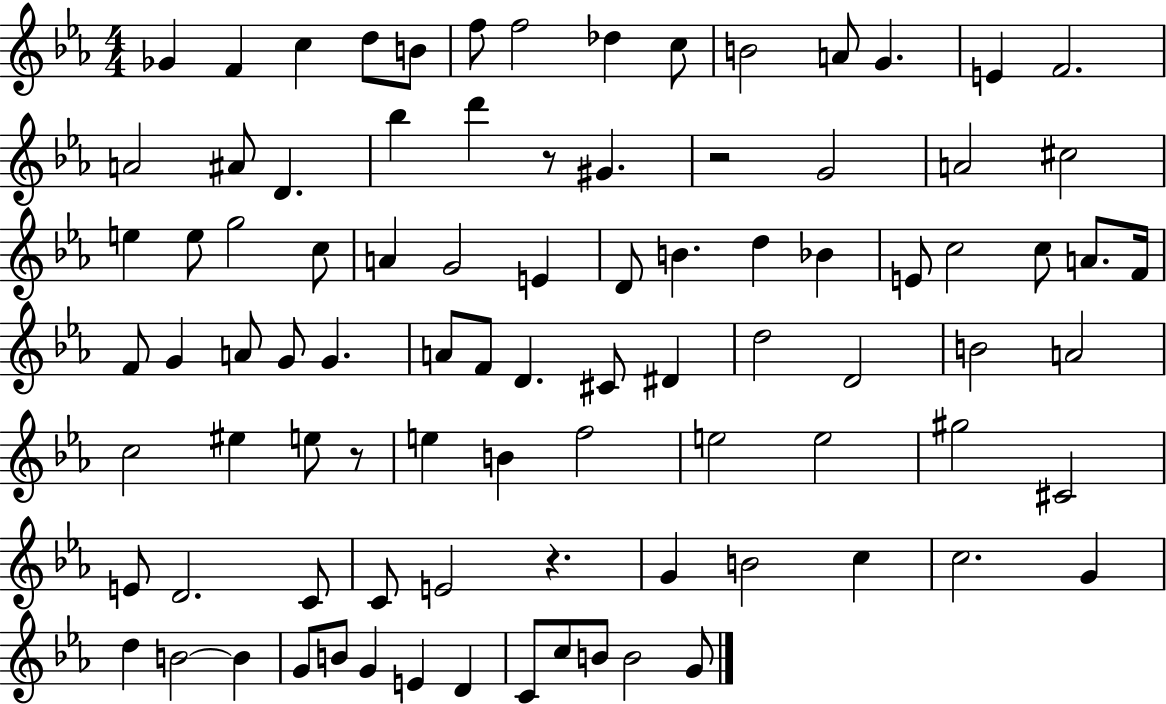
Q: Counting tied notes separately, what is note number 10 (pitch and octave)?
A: B4